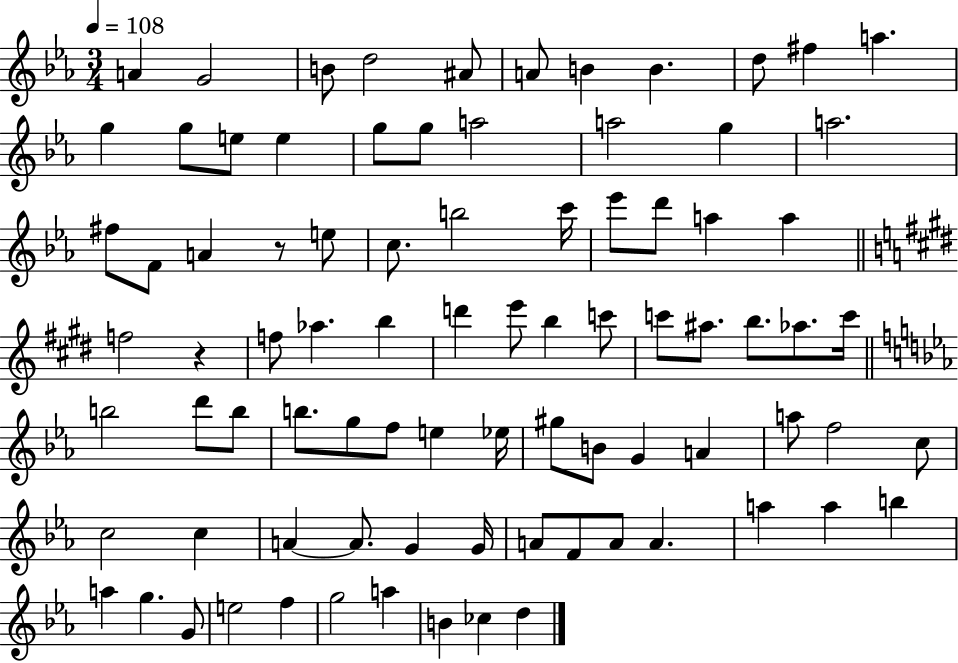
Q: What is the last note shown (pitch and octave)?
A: D5